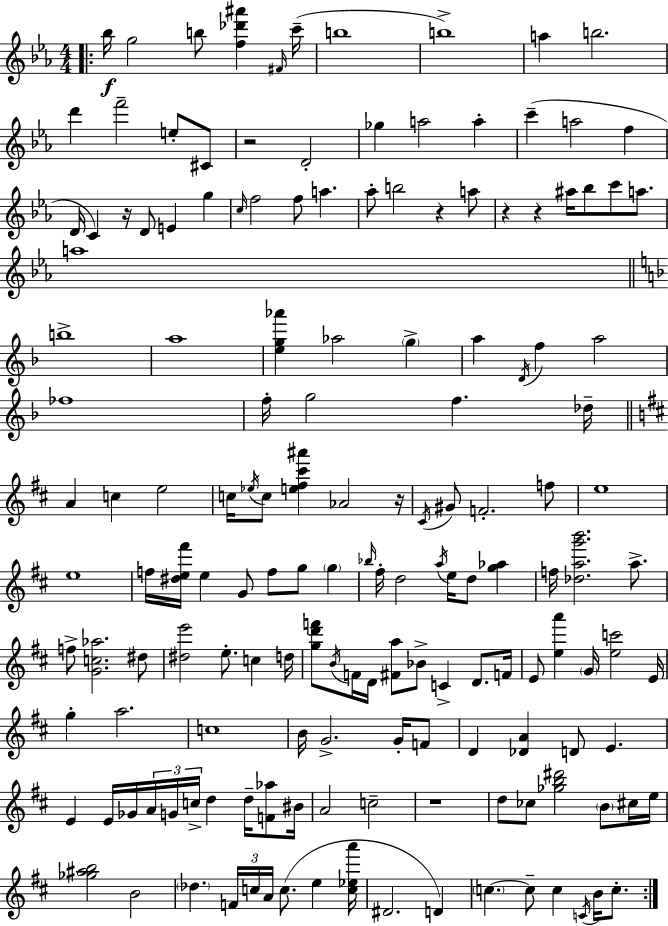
{
  \clef treble
  \numericTimeSignature
  \time 4/4
  \key ees \major
  \repeat volta 2 { \bar ".|:" bes''16\f g''2 b''8 <f'' des''' ais'''>4 \grace { fis'16 } c'''16--( | b''1 | b''1->) | a''4 b''2. | \break d'''4 f'''2-- e''8-. cis'8 | r2 d'2-. | ges''4 a''2 a''4-. | c'''4--( a''2 f''4 | \break d'16 c'4) r16 d'8 e'4 g''4 | \grace { c''16 } f''2 f''8 a''4. | aes''8-. b''2 r4 a''8 | r4 r4 ais''16 bes''8 c'''8 a''8. | \break a''1 | \bar "||" \break \key d \minor b''1-> | a''1 | <e'' g'' aes'''>4 aes''2 \parenthesize g''4-> | a''4 \acciaccatura { d'16 } f''4 a''2 | \break fes''1 | f''16-. g''2 f''4. des''16-- | \bar "||" \break \key d \major a'4 c''4 e''2 | c''16 \acciaccatura { ees''16 } c''8 <e'' fis'' cis''' ais'''>4 aes'2 r16 | \acciaccatura { cis'16 } gis'8 f'2.-. f''8 | e''1 | \break e''1 | f''16 <dis'' e'' fis'''>16 e''4 g'8 f''8 g''8 \parenthesize g''4 | \grace { bes''16 } fis''16-. d''2 \acciaccatura { a''16 } e''16 d''8 <g'' aes''>4 | f''16 <des'' a'' g''' b'''>2. a''8.-> | \break f''8-> <g' c'' aes''>2. dis''8 | <dis'' e'''>2 e''8.-. c''4 d''16 | <g'' d''' f'''>8 \acciaccatura { b'16 } f'16 d'16 <fis' a''>8 bes'8-> c'4-> d'8. f'16 | e'8 <e'' a'''>4 \parenthesize g'16 <e'' c'''>2 e'16 | \break g''4-. a''2. | c''1 | b'16 g'2.-> g'16-. f'8 | d'4 <des' a'>4 d'8 e'4. | \break e'4 e'16 ges'16 \tuplet 3/2 { a'16 g'16 c''16-> } d''4 d''16-- <f' aes''>8 bis'16 | a'2 c''2-- | r1 | d''8 ces''8 <ges'' b'' dis'''>2 \parenthesize b'8 cis''16 e''16 | \break <ges'' ais'' b''>2 b'2 | \parenthesize des''4. \tuplet 3/2 { f'16 c''16 a'16 } c''8.( e''4 <c'' ees'' a'''>16 | dis'2. d'4) | \parenthesize c''4.~ c''8-- c''4 \acciaccatura { c'16 } b'16 c''8.-. | \break }
}